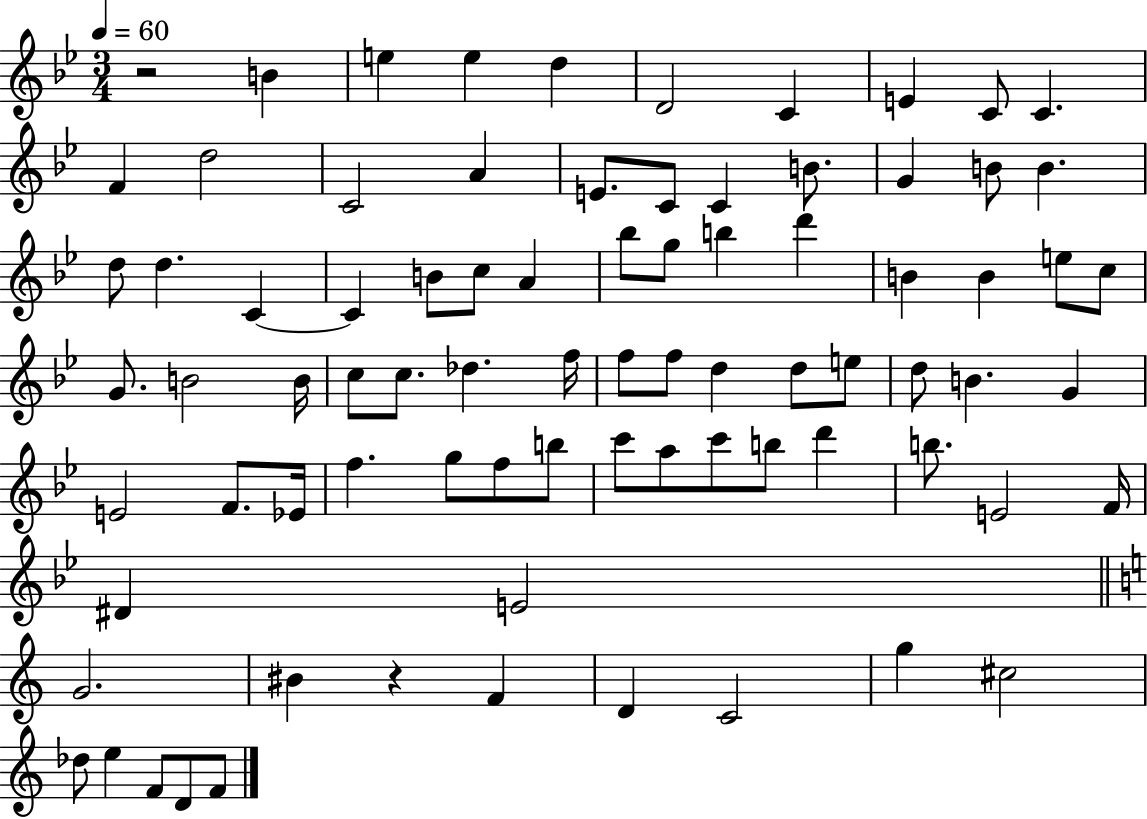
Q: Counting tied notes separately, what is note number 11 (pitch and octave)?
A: D5